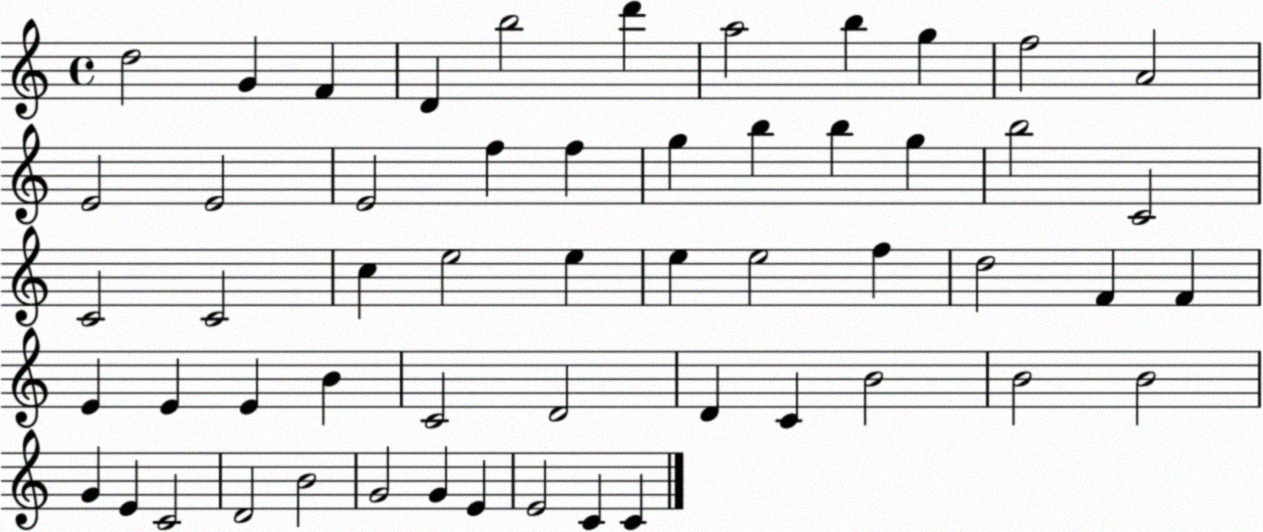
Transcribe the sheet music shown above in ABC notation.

X:1
T:
M:C
L:1/8
K:C
d4 G2 F2 | D2 b4 d'2 | a4 b2 g2 | f4 A4 |
E4 E4 | E4 f2 f2 | g2 b2 b2 g2 | b4 C4 |
C4 C4 | c2 e4 e2 | e2 e4 f2 | d4 F2 F2 |
E2 E2 E2 B2 | C4 D4 | D2 C2 B4 | B4 B4 |
G2 E2 C4 | D4 B4 | G4 G2 E2 | E4 C2 C2 |]